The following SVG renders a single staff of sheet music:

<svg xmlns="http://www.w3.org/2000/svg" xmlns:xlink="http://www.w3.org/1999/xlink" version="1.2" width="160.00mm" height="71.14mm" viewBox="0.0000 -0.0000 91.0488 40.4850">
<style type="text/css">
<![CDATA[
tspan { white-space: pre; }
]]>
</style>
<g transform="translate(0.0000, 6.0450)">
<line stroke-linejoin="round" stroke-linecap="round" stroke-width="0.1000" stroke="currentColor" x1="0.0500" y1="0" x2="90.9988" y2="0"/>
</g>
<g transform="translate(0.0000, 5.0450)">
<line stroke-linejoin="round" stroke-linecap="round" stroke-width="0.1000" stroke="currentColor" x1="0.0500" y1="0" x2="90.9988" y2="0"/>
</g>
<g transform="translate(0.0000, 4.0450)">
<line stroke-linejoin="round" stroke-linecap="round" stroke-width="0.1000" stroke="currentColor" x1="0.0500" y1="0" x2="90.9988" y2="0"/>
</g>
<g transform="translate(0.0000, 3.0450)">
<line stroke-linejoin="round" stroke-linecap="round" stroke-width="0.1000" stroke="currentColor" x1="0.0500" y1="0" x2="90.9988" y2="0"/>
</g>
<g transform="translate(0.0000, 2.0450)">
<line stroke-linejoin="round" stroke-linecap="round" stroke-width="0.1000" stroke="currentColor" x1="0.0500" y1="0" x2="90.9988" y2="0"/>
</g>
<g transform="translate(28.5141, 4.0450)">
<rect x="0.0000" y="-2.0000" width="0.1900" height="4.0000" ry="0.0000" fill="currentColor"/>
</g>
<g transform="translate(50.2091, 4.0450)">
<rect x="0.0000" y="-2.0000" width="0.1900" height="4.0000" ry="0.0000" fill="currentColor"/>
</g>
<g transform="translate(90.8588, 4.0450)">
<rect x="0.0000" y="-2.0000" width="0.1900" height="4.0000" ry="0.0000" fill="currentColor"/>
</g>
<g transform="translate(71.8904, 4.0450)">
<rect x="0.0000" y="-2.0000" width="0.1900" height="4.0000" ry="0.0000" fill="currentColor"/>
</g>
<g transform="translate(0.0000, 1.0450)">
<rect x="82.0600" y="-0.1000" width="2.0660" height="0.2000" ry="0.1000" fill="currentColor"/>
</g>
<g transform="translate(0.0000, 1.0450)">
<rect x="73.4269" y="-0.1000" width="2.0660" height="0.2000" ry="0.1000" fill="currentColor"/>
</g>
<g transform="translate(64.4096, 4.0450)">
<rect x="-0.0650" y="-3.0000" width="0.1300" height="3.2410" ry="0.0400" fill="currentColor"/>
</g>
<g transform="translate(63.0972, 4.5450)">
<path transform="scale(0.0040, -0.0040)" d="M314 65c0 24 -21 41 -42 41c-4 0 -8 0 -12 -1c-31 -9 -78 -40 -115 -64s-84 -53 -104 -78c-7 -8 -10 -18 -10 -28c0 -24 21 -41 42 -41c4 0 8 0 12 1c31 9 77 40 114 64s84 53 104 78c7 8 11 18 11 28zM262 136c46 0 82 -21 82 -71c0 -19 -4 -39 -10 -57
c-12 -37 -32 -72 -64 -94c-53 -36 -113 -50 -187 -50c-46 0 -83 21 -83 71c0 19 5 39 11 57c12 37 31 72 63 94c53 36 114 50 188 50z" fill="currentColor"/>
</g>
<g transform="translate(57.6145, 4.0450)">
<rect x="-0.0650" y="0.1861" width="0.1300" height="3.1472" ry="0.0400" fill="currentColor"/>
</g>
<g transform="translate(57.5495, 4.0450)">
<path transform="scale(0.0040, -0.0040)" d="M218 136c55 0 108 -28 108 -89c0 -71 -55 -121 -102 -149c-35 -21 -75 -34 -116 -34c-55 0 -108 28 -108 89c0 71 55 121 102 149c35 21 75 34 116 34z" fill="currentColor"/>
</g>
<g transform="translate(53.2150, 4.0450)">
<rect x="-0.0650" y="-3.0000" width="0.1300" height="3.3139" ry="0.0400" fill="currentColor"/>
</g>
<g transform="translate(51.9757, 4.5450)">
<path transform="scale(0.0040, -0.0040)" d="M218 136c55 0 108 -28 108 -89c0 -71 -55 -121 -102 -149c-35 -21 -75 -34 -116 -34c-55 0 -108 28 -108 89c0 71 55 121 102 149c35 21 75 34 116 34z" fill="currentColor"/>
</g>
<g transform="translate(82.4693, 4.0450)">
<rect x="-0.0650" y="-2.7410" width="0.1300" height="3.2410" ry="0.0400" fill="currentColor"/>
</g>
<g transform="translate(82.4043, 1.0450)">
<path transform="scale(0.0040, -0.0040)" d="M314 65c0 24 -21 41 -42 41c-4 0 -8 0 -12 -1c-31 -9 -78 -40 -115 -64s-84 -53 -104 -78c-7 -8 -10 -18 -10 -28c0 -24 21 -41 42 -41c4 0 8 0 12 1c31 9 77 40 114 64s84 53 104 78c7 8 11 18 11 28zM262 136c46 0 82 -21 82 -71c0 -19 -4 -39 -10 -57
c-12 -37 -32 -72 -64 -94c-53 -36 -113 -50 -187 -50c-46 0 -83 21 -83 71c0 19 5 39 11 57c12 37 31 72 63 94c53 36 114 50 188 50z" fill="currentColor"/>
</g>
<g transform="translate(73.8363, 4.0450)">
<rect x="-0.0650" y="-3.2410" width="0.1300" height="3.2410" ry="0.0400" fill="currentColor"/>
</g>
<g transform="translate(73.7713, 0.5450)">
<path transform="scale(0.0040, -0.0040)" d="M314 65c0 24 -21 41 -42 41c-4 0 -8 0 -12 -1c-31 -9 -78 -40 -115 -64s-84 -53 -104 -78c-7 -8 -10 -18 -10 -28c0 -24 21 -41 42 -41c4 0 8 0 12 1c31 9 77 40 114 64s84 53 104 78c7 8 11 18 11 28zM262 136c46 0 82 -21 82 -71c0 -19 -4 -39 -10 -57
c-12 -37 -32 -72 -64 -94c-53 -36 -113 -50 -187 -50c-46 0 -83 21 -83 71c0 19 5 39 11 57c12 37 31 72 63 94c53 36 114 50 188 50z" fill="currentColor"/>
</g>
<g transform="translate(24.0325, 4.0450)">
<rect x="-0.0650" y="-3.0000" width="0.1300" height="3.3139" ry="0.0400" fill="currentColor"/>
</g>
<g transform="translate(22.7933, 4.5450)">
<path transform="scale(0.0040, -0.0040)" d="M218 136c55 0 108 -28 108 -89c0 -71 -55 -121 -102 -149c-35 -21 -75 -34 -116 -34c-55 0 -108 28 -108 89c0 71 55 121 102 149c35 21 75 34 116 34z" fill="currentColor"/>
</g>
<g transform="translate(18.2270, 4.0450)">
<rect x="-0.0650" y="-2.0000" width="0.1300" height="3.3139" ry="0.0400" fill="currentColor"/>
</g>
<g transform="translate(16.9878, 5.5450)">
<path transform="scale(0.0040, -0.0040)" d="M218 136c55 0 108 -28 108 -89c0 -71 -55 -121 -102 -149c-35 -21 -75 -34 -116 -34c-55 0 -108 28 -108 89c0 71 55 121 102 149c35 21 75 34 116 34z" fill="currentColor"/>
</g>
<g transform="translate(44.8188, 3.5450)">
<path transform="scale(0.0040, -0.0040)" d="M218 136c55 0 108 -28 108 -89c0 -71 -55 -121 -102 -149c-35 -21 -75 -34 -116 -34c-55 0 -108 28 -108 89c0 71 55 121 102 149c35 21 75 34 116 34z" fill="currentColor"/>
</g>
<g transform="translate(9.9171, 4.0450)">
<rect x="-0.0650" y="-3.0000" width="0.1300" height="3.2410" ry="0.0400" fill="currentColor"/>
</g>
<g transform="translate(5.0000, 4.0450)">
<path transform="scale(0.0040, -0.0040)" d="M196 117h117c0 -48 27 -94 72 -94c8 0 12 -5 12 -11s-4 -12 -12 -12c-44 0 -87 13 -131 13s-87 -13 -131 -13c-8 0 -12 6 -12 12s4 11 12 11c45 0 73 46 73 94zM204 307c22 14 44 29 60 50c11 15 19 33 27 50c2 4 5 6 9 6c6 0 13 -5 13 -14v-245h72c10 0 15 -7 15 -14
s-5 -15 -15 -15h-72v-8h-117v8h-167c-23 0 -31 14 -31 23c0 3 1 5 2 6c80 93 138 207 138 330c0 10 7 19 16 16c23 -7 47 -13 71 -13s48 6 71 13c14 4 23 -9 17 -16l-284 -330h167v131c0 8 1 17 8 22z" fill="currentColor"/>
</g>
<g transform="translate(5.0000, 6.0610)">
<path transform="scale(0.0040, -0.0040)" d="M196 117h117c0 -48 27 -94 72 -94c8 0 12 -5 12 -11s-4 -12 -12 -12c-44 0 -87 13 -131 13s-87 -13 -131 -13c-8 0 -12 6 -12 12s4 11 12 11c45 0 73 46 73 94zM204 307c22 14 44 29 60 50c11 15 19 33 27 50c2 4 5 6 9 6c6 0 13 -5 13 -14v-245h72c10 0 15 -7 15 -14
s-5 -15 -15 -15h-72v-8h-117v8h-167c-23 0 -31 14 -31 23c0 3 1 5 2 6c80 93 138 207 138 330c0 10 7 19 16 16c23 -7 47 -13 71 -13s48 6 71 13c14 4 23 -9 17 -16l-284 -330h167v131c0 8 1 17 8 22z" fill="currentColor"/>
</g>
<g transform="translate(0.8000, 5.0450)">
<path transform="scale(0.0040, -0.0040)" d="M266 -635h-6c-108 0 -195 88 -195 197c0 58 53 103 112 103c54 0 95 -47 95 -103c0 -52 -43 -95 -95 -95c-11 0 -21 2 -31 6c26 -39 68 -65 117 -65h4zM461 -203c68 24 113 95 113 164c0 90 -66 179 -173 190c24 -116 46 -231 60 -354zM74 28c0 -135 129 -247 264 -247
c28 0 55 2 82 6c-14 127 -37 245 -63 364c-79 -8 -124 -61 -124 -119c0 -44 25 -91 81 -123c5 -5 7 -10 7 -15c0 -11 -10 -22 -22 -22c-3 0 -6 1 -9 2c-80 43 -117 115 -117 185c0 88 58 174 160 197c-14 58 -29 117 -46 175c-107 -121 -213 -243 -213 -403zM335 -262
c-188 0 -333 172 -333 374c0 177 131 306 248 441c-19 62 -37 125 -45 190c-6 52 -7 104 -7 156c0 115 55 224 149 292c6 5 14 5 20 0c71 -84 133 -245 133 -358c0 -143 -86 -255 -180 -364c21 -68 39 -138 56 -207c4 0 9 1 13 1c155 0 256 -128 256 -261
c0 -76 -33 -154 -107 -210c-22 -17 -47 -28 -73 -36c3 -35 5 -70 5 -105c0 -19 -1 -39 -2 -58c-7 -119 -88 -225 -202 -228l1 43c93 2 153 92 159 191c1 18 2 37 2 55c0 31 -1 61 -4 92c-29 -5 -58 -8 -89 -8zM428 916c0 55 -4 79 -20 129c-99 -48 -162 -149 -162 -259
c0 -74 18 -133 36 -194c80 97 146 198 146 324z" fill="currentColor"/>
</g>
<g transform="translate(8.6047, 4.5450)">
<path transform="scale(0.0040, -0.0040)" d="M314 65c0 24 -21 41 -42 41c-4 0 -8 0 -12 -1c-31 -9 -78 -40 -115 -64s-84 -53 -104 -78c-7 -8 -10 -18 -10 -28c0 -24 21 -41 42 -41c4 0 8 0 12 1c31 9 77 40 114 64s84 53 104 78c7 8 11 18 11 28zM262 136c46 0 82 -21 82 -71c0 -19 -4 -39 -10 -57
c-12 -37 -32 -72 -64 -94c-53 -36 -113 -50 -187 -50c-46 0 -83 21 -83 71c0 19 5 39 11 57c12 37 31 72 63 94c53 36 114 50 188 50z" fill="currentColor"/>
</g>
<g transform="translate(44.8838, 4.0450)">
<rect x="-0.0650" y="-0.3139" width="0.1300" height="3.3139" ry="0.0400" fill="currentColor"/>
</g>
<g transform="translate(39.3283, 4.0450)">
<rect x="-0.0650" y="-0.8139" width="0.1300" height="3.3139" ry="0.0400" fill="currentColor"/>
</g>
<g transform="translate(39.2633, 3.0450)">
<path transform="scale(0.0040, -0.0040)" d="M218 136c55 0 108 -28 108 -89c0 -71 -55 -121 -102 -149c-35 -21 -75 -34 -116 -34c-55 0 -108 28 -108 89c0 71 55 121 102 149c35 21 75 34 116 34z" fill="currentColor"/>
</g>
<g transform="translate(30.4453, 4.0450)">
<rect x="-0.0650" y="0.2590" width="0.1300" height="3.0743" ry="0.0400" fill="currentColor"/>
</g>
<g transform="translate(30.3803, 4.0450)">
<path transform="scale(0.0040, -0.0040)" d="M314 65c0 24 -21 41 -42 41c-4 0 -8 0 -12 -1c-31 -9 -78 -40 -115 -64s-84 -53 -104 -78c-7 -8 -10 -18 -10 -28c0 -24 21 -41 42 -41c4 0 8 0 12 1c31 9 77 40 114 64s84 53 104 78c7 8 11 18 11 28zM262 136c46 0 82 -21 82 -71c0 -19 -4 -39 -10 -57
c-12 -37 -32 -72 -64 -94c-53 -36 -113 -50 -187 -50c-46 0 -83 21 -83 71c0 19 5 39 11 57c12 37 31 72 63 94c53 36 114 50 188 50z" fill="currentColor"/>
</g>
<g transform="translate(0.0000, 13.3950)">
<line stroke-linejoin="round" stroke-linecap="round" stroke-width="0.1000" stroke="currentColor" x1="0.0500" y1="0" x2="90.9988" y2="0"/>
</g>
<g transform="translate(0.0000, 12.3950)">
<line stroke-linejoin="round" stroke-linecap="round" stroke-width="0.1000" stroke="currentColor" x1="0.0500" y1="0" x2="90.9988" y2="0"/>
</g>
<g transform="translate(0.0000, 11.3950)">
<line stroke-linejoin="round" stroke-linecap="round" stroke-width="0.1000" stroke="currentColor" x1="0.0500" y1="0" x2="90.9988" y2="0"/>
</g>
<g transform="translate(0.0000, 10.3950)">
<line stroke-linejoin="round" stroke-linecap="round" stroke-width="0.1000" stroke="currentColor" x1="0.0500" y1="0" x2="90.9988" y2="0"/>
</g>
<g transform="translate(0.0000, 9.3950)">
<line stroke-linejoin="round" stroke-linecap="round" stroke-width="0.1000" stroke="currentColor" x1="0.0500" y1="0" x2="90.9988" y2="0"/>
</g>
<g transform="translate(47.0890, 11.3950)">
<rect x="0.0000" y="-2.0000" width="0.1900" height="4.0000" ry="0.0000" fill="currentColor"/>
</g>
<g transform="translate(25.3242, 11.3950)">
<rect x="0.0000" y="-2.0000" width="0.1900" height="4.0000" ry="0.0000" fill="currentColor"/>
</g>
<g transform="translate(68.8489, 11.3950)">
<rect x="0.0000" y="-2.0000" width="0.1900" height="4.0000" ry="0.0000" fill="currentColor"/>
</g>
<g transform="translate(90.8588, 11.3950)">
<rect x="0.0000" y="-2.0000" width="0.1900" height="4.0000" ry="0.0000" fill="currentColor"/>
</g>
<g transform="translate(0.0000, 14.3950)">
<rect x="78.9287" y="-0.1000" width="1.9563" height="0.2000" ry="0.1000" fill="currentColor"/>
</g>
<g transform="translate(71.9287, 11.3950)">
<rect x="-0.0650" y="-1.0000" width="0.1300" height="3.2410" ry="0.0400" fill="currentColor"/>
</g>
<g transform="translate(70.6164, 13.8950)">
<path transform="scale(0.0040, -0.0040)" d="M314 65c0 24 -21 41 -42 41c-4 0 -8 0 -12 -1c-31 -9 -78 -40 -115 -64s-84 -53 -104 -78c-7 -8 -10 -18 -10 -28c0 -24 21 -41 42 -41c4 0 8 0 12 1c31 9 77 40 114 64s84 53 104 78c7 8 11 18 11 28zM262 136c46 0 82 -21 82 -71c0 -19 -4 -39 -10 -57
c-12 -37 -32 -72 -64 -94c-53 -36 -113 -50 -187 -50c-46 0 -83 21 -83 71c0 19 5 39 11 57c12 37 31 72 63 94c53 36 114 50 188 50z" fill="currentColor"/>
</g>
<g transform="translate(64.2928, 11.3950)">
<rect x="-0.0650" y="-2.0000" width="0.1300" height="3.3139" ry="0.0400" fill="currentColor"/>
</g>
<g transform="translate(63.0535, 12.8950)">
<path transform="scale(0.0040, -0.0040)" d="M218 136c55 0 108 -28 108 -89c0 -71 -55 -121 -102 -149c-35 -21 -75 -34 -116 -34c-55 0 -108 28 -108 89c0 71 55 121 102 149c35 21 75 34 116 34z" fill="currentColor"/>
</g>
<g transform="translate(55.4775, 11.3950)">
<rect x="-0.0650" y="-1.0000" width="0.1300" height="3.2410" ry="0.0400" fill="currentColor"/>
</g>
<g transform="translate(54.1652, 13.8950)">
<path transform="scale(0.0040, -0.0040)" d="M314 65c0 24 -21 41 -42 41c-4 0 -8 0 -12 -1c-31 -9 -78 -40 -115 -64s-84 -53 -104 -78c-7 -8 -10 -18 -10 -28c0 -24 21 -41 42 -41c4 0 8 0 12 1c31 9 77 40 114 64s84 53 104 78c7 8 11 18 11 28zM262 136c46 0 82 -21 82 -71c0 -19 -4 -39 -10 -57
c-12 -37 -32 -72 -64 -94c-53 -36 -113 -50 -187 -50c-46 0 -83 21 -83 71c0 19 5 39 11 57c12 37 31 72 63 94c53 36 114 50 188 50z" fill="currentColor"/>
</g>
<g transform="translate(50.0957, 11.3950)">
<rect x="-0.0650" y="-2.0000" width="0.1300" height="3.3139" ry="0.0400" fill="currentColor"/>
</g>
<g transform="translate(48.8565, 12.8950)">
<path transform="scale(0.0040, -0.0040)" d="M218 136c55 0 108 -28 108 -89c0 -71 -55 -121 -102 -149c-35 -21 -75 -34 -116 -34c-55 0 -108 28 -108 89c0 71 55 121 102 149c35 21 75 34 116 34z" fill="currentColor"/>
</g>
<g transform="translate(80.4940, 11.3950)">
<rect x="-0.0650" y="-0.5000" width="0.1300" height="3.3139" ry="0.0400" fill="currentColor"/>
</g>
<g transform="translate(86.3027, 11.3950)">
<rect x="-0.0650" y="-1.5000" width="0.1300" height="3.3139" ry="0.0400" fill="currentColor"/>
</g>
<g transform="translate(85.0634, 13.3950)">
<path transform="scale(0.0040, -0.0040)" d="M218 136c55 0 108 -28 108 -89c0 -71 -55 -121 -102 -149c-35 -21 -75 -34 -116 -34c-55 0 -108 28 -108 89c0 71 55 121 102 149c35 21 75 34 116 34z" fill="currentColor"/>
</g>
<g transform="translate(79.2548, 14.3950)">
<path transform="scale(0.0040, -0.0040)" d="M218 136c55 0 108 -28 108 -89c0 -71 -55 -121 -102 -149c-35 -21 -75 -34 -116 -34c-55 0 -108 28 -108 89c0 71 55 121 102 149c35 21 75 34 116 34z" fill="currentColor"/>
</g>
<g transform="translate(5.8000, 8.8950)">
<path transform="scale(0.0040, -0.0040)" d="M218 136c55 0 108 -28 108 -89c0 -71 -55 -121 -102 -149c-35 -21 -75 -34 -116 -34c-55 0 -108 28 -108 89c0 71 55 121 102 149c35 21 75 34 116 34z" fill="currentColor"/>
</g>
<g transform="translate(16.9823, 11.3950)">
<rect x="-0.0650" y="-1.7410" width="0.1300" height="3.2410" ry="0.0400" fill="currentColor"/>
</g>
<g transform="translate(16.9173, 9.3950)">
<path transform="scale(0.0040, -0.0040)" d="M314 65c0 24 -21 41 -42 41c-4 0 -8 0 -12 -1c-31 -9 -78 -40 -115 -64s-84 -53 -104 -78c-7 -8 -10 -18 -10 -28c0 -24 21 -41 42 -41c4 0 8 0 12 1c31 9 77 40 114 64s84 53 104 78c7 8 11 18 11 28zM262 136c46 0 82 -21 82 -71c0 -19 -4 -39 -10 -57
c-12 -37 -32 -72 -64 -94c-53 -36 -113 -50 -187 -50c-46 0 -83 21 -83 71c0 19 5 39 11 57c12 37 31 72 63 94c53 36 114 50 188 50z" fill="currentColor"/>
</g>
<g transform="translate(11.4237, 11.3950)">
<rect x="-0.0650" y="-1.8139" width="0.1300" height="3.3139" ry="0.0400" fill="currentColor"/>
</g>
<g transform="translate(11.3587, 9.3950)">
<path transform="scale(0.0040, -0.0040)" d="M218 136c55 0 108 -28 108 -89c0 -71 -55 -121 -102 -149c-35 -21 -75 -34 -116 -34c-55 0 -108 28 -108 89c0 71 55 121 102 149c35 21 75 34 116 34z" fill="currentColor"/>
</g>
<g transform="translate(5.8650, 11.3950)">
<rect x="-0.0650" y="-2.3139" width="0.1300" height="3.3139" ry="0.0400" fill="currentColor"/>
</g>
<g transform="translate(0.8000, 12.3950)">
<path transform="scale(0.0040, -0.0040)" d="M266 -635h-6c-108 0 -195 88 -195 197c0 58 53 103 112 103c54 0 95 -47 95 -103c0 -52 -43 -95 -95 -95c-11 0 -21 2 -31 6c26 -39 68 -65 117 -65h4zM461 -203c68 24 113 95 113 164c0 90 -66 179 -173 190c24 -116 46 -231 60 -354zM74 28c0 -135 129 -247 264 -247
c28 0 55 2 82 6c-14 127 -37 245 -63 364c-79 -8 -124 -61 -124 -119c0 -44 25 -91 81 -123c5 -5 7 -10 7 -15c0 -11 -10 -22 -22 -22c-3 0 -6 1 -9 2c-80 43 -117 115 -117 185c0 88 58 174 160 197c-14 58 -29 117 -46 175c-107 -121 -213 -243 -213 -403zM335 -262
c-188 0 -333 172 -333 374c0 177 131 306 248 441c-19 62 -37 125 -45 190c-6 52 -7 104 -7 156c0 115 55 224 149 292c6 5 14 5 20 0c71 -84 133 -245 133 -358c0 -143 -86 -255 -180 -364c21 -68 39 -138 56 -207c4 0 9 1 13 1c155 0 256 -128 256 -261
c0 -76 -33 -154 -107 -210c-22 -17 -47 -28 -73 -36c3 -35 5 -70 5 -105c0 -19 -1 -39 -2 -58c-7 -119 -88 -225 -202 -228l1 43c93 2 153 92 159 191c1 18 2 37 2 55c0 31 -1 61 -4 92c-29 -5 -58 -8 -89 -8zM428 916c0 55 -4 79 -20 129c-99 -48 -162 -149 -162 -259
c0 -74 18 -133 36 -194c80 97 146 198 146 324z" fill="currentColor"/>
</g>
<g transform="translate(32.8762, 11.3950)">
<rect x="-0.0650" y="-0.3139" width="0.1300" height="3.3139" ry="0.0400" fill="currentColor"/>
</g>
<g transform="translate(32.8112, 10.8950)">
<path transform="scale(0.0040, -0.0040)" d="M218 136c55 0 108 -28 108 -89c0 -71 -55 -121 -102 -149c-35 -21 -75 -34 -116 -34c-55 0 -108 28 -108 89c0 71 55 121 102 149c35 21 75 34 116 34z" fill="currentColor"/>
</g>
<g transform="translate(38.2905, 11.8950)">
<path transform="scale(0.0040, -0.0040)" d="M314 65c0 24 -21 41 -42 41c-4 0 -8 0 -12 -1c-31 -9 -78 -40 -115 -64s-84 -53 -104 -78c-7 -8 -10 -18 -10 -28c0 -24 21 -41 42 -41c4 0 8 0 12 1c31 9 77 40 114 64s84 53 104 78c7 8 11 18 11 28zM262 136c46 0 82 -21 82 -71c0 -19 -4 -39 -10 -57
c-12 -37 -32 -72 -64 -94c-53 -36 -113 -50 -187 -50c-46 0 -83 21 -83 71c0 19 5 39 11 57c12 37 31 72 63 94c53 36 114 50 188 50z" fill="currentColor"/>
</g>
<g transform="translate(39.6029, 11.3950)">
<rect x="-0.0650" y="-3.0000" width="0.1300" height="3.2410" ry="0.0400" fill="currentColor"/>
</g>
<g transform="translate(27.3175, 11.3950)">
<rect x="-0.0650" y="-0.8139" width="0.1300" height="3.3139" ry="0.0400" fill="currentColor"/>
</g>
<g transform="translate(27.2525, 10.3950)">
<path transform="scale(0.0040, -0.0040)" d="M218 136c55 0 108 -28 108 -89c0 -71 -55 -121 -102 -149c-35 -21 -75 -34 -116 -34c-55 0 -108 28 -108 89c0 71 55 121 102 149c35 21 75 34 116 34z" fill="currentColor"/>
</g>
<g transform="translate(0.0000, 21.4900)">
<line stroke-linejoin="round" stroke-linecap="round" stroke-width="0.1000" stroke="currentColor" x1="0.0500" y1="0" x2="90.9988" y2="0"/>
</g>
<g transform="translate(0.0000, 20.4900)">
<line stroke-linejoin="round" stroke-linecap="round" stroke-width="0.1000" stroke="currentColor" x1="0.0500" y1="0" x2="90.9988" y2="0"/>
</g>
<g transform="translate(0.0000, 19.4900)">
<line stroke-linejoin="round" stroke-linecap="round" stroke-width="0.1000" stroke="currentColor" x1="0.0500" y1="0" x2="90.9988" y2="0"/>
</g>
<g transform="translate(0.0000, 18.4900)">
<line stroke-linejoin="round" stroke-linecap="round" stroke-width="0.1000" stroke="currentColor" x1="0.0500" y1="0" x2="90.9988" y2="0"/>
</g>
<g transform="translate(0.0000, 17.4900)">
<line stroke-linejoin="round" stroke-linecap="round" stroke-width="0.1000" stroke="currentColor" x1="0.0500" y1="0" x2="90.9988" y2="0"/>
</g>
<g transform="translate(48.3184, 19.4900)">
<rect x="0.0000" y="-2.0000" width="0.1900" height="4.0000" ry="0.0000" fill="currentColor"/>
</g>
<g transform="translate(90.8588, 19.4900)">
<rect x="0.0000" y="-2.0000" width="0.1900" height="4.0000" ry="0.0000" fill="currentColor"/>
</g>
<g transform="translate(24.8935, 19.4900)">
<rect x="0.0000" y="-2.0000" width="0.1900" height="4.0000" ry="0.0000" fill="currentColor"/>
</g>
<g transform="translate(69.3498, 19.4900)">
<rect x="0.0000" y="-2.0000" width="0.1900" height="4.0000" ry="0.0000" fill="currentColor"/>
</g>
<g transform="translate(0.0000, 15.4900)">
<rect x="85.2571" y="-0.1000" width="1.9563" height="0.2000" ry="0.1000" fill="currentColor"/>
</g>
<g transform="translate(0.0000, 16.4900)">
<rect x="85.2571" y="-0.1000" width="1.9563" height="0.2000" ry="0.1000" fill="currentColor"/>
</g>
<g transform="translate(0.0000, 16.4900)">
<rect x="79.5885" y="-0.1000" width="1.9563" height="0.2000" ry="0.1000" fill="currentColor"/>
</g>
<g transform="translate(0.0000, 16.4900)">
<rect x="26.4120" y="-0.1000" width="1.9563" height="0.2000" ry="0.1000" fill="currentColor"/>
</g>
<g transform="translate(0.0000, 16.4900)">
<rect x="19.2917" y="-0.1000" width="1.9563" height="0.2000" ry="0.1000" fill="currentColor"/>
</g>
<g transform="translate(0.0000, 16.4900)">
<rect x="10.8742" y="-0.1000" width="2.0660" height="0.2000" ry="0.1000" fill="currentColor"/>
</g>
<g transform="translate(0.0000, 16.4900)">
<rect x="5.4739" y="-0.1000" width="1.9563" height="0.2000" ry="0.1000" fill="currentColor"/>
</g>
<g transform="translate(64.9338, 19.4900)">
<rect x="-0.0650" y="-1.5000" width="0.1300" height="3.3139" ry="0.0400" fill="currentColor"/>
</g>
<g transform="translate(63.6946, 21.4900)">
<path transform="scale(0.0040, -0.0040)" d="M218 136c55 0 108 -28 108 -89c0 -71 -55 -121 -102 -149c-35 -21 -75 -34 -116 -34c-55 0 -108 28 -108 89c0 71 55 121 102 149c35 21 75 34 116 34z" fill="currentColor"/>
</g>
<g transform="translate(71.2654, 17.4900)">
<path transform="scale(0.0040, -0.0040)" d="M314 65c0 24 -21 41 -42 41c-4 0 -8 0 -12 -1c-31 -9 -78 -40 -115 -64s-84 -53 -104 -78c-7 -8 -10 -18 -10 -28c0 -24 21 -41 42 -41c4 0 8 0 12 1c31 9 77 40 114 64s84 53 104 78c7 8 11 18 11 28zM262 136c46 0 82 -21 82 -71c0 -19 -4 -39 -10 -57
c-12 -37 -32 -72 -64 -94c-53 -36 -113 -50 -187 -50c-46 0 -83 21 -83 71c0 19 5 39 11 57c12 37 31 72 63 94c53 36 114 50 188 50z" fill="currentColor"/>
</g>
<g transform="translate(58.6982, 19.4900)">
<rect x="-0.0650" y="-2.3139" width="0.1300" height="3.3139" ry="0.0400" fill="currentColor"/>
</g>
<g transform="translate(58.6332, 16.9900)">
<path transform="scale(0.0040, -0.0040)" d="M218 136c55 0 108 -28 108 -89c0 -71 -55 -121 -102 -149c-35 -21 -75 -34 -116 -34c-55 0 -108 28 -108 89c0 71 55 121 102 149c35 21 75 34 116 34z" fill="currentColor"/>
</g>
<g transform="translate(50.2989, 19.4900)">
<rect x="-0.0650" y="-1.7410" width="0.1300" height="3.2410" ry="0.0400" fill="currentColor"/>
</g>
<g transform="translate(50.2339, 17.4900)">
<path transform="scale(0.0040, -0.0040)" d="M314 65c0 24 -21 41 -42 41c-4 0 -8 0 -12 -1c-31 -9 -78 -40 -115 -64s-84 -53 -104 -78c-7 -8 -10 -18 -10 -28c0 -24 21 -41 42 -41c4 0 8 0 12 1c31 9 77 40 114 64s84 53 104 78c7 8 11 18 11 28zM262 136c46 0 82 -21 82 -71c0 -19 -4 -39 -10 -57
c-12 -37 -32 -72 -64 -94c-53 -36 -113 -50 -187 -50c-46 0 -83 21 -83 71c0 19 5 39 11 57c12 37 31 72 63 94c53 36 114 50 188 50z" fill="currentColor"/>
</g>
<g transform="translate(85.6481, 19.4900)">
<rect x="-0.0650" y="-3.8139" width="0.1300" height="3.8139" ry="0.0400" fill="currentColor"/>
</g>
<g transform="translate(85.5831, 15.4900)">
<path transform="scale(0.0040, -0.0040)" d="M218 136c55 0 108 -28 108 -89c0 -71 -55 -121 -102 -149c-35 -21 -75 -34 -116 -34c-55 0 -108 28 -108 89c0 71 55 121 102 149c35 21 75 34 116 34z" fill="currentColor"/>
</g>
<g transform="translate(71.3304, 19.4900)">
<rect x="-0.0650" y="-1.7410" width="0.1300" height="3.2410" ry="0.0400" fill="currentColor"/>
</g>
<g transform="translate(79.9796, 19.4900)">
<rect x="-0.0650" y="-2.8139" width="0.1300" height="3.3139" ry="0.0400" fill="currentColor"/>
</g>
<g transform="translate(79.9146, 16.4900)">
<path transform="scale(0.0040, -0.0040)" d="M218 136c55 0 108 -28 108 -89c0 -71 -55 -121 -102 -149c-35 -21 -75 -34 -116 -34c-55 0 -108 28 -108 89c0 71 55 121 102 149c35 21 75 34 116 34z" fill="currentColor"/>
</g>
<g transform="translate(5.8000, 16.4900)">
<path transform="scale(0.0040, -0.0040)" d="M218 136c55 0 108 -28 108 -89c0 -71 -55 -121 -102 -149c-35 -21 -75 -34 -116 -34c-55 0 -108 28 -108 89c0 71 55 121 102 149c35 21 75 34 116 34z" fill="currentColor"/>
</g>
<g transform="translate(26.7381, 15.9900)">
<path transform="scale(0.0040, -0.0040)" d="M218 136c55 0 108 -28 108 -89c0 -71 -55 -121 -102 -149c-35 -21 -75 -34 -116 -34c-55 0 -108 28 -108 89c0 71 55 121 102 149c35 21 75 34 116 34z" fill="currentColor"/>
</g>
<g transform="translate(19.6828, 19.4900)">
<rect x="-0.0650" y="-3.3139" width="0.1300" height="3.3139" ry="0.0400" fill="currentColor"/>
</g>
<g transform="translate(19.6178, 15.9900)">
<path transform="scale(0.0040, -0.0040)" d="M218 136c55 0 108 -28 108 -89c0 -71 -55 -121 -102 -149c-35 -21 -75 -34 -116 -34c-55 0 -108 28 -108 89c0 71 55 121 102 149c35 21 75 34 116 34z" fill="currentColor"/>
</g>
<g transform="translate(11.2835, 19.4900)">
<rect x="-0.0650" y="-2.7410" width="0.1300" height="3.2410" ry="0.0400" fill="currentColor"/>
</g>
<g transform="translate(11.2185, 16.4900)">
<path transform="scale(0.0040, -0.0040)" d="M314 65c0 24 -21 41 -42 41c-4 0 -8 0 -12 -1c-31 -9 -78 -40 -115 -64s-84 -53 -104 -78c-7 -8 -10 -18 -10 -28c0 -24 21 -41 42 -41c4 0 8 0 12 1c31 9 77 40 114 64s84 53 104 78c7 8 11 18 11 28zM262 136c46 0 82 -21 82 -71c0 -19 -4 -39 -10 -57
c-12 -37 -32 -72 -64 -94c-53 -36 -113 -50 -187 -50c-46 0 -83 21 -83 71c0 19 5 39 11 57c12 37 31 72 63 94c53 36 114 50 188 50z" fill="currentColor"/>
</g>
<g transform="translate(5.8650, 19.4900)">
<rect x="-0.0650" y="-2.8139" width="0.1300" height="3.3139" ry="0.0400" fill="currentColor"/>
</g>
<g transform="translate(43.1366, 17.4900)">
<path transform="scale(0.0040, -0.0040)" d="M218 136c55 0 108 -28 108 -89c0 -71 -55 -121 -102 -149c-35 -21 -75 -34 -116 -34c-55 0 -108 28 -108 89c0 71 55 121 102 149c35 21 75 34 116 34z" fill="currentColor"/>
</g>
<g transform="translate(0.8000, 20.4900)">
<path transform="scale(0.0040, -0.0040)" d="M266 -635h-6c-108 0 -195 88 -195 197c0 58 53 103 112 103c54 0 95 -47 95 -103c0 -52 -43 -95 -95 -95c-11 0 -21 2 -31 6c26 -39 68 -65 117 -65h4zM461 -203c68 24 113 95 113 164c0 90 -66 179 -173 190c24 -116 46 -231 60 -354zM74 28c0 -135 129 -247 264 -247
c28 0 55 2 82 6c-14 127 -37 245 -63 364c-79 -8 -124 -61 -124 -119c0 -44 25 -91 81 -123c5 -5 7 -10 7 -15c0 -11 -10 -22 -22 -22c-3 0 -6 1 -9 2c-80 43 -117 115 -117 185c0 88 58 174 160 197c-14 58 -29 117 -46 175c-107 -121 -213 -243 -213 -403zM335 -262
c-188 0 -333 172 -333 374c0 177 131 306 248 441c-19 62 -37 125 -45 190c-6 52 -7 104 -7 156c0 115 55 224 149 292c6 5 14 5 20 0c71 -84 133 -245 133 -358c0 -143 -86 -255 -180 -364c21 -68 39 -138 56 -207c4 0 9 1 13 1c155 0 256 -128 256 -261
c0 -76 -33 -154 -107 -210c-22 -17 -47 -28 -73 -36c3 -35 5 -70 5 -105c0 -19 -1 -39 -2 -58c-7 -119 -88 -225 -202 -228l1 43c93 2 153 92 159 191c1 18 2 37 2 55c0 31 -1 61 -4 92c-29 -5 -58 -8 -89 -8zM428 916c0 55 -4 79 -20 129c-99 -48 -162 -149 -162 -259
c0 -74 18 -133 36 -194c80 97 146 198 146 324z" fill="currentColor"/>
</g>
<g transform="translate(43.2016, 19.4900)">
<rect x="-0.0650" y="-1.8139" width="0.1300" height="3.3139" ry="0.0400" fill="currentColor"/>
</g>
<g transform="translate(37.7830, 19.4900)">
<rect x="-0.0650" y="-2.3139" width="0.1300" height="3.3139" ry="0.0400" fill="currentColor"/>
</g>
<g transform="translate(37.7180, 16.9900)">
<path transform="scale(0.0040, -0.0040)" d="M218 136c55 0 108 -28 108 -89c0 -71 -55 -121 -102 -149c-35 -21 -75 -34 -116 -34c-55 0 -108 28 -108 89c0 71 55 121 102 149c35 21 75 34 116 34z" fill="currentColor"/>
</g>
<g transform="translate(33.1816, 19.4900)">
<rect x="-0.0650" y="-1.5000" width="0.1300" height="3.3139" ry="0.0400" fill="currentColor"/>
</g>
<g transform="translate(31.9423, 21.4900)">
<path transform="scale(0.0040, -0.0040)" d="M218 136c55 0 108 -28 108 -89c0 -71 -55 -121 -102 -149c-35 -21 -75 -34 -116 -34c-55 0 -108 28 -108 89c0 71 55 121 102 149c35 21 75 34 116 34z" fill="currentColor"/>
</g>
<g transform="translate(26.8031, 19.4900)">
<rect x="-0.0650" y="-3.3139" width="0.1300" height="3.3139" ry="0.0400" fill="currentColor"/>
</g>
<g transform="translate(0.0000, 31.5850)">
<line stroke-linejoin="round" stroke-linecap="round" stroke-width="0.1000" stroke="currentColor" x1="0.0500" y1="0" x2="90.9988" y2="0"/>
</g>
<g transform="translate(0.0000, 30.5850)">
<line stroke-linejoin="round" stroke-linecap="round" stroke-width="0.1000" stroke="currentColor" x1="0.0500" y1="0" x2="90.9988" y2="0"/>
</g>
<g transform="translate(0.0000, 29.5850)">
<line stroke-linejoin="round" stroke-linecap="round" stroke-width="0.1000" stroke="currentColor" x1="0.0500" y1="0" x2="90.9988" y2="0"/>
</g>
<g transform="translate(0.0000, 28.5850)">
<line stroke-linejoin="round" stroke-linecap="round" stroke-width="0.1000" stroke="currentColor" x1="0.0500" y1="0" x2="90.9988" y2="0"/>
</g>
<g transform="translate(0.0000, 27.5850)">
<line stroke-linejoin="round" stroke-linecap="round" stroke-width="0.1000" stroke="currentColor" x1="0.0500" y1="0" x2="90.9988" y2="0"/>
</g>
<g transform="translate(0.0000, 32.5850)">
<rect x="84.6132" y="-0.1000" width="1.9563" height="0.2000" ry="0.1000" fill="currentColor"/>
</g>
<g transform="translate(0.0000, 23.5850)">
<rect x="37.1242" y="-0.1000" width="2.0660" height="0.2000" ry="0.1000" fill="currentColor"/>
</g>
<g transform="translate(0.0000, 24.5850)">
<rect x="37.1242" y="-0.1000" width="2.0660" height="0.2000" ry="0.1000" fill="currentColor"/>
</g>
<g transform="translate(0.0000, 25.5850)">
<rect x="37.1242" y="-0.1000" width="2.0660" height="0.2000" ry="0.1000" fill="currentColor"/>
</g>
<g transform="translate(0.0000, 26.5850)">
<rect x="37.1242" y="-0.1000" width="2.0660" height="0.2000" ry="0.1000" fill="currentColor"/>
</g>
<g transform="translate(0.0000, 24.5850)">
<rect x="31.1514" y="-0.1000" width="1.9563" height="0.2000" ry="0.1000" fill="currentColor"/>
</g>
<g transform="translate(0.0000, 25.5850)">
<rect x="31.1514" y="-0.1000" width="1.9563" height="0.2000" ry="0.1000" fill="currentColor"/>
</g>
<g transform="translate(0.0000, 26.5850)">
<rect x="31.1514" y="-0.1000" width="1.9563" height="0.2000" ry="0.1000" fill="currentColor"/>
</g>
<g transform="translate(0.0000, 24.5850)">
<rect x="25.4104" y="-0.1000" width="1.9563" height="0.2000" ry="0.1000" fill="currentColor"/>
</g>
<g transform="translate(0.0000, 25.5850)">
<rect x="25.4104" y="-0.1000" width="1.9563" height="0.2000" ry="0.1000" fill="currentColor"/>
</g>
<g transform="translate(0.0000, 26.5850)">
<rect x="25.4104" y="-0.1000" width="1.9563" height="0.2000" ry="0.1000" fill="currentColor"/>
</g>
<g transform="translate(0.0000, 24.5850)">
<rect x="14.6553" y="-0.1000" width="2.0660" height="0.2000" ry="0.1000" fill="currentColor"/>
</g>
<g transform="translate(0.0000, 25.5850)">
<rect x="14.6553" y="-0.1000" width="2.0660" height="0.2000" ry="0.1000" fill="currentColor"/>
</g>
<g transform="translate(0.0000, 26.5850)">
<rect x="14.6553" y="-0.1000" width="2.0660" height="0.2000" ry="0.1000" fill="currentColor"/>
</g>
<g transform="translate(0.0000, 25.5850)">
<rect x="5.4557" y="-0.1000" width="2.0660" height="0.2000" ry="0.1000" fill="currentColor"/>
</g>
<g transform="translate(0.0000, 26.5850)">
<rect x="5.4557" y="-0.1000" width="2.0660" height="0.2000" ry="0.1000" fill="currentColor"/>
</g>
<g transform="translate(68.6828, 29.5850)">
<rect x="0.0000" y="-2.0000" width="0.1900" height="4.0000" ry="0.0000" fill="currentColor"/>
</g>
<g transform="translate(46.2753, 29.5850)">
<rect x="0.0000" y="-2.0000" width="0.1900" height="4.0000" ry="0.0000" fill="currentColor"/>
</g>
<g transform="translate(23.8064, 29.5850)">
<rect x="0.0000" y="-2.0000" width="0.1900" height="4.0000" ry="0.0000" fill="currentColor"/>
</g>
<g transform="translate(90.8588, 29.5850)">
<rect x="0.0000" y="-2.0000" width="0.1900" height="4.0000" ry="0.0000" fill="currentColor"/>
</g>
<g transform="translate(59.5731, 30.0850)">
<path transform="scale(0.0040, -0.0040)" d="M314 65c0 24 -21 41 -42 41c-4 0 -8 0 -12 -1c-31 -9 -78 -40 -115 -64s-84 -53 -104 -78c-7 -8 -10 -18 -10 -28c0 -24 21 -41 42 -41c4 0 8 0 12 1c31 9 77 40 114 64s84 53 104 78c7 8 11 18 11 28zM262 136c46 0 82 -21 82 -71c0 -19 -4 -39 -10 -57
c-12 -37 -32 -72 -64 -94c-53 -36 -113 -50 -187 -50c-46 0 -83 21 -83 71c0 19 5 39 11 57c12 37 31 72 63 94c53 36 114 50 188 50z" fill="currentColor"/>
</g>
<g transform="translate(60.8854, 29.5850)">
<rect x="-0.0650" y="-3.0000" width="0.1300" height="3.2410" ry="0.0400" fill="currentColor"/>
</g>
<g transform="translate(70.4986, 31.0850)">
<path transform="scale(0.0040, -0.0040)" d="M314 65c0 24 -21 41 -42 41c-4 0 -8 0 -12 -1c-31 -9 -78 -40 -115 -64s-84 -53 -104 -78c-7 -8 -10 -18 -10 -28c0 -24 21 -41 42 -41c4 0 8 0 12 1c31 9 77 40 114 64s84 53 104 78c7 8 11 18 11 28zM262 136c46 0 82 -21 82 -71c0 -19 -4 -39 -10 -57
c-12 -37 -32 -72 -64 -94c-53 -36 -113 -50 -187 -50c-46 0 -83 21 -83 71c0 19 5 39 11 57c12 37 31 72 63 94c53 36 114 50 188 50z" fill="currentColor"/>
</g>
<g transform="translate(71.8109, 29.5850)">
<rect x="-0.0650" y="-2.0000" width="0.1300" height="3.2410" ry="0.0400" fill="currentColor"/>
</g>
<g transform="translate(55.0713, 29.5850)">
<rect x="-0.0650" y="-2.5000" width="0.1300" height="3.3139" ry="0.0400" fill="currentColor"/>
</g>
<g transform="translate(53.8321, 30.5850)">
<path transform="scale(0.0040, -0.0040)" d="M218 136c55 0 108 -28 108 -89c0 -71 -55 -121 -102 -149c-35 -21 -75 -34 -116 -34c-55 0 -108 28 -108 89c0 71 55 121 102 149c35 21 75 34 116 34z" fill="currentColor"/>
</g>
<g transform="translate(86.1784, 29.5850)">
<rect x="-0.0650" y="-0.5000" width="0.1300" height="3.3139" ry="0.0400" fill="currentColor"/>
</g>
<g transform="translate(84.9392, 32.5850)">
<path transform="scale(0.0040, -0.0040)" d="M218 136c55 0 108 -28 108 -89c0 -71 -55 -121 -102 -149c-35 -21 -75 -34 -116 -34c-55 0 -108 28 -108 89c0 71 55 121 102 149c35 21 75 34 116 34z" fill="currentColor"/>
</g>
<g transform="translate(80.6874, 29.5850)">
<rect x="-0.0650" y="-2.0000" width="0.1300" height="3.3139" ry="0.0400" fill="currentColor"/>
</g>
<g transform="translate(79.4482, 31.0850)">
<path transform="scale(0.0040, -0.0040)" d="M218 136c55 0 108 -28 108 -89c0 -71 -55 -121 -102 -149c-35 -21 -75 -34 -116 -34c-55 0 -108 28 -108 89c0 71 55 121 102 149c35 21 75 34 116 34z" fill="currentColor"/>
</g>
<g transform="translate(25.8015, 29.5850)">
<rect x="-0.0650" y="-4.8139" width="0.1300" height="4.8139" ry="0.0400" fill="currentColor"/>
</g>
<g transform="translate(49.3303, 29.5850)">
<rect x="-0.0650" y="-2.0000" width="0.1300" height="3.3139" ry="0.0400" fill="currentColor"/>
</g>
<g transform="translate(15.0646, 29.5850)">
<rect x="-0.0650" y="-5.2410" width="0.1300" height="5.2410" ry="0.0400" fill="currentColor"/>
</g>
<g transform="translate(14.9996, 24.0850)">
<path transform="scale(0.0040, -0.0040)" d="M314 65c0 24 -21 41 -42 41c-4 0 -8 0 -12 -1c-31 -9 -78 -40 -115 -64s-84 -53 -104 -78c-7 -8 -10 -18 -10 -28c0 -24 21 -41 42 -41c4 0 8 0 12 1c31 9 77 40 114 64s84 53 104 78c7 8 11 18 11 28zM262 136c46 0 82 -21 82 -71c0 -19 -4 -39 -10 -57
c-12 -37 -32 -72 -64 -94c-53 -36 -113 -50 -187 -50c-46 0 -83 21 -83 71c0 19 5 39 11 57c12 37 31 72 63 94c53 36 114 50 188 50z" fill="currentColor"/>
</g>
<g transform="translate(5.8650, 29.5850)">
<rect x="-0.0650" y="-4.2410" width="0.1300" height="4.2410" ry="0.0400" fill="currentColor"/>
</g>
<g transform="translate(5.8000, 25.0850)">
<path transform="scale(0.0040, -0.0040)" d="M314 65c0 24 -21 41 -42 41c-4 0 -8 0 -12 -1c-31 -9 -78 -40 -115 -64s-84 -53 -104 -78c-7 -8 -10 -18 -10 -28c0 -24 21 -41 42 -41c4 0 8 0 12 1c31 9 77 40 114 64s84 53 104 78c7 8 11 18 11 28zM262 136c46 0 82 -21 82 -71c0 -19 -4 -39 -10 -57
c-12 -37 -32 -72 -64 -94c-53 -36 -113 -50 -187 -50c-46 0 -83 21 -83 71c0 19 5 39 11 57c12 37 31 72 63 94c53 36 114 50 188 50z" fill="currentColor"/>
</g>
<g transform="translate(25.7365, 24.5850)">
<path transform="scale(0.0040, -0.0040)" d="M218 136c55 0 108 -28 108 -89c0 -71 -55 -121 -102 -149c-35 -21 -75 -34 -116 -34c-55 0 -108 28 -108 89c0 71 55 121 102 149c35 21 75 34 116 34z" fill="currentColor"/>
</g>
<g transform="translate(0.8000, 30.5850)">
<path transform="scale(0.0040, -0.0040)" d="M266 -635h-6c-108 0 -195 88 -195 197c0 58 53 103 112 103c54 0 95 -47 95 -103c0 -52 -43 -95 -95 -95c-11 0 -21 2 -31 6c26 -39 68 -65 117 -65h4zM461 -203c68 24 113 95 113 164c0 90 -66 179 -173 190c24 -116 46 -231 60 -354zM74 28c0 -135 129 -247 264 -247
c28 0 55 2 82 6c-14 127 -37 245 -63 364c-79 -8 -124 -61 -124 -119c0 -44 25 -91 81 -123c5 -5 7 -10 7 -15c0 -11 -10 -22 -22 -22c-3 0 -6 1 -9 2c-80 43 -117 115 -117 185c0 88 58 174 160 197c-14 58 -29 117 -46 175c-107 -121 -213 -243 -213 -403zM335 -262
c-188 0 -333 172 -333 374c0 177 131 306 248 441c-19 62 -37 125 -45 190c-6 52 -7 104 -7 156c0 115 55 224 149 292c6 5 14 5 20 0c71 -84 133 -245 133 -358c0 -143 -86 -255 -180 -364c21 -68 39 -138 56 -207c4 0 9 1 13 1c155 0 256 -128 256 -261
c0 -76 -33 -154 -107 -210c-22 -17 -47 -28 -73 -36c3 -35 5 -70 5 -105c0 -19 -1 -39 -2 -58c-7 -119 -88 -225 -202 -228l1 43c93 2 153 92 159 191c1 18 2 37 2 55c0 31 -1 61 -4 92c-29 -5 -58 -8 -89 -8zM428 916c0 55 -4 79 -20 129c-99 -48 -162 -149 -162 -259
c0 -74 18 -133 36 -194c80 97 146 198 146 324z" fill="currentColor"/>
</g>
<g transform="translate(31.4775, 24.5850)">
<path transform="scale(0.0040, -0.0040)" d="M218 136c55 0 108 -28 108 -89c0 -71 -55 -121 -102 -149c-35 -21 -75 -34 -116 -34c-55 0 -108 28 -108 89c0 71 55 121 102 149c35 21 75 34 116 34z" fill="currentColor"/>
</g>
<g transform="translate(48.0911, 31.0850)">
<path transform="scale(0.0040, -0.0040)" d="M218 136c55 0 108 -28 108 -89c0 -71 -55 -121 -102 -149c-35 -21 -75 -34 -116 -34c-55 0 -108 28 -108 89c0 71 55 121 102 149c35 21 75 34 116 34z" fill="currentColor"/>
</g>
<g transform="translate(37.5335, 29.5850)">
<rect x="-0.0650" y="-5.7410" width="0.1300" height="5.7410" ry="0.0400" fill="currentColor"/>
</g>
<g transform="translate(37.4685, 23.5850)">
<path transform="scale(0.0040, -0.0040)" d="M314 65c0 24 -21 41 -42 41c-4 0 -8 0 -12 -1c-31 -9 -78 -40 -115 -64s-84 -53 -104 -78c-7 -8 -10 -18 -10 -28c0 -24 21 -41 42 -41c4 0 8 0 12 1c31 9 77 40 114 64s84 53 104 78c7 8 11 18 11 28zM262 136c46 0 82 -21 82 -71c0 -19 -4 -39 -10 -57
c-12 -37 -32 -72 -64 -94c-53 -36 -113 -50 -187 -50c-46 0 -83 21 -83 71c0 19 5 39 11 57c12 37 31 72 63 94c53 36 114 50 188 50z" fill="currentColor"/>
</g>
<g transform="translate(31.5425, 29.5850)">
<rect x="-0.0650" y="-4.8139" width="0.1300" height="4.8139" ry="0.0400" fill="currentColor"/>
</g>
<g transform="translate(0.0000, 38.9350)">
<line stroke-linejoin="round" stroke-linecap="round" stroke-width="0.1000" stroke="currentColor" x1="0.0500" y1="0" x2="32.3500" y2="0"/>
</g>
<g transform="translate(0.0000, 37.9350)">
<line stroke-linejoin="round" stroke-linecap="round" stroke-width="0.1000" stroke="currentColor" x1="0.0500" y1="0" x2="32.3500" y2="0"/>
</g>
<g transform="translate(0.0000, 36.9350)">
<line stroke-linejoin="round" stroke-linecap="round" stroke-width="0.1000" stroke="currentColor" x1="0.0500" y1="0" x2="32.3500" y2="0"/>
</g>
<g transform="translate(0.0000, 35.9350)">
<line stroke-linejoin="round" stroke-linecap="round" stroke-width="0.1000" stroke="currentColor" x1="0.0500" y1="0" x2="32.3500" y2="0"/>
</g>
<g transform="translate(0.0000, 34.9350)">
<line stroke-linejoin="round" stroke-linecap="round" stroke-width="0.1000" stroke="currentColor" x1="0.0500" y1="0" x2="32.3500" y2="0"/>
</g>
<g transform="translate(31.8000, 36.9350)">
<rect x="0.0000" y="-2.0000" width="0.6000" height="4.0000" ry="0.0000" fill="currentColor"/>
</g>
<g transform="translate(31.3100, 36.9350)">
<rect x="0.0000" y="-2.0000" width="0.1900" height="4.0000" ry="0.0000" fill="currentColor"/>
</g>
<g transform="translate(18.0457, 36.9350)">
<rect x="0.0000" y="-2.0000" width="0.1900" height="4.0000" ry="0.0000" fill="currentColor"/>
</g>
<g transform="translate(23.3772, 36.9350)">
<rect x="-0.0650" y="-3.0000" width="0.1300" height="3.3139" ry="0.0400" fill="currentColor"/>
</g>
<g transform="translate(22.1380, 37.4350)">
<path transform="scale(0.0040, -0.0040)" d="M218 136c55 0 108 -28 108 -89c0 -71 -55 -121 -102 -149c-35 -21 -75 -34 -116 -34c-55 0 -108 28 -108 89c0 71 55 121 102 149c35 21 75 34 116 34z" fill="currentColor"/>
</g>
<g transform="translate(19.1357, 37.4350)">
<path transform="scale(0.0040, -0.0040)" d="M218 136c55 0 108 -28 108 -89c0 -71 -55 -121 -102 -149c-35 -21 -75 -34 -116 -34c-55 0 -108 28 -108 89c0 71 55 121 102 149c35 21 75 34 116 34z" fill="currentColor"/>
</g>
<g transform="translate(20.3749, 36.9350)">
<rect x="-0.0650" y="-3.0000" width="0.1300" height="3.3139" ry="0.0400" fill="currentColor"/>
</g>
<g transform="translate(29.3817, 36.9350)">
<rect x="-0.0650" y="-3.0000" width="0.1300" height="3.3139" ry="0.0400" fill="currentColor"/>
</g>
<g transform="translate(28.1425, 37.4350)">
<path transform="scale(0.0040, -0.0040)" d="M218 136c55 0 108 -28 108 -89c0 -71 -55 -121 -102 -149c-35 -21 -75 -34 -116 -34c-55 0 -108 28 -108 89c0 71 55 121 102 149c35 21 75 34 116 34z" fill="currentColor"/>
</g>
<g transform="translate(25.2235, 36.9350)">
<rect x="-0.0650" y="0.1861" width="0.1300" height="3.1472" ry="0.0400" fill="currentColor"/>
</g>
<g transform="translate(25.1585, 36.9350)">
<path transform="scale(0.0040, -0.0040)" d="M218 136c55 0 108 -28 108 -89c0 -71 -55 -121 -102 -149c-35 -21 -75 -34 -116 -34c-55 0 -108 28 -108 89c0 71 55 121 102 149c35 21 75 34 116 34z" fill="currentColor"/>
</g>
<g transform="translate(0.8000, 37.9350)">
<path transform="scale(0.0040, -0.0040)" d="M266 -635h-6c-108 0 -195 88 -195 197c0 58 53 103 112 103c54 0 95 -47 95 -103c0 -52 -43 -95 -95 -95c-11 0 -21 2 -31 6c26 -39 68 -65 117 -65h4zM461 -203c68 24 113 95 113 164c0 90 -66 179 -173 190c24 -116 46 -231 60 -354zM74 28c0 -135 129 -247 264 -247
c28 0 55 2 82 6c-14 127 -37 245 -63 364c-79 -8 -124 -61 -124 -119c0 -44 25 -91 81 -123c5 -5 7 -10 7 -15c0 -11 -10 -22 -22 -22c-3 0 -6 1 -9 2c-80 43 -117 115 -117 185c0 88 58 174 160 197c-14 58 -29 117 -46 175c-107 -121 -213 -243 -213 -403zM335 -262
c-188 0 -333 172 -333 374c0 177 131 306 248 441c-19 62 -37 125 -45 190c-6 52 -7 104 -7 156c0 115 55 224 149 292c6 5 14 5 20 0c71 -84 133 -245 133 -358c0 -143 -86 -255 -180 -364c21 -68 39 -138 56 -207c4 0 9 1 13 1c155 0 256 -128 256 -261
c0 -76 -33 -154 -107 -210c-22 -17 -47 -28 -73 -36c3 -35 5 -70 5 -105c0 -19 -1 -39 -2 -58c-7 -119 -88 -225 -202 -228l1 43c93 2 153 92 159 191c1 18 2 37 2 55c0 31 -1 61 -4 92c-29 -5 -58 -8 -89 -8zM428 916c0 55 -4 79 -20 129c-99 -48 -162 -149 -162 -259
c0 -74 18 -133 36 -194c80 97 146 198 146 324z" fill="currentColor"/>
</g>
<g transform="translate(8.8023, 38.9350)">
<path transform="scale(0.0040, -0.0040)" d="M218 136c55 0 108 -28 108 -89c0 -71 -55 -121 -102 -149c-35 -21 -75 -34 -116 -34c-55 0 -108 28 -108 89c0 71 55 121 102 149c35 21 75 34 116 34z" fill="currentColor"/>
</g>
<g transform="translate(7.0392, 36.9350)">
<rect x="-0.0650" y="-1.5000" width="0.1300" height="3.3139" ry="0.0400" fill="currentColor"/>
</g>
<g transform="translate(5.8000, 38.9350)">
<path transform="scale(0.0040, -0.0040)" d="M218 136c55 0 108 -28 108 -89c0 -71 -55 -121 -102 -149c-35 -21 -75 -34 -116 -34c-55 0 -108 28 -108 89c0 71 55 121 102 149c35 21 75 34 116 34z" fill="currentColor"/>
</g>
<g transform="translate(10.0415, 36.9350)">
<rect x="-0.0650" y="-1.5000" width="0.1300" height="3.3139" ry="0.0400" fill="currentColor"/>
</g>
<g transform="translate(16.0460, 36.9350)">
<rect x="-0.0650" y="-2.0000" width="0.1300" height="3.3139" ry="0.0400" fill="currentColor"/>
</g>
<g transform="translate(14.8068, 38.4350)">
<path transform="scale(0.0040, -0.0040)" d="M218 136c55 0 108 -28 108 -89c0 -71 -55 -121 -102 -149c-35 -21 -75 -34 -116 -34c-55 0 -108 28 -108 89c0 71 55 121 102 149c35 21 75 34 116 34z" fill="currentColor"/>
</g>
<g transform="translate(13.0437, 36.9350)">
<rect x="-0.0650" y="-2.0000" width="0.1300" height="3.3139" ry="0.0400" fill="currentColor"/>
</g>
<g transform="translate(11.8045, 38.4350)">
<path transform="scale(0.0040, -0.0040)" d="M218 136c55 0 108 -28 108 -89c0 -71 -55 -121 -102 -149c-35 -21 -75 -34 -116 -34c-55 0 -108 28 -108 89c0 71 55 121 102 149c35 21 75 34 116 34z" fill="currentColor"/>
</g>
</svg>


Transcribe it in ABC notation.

X:1
T:
M:4/4
L:1/8
K:C
A4 F2 A2 | B4 d2 c2 | A2 B2 A4 | b4 a4 |
g2 f2 f4 | d2 c2 A4 | F2 D4 F2 | D4 C2 E2 |
a2 a4 b2 | b2 E2 g2 f2 | f4 g2 E2 | f4 a2 c'2 |
d'4 f'4 | e'2 e'2 g'4 | F2 G2 A4 | F4 F2 C2 |
E2 E2 F2 F2 | A2 A2 B2 A2 |]